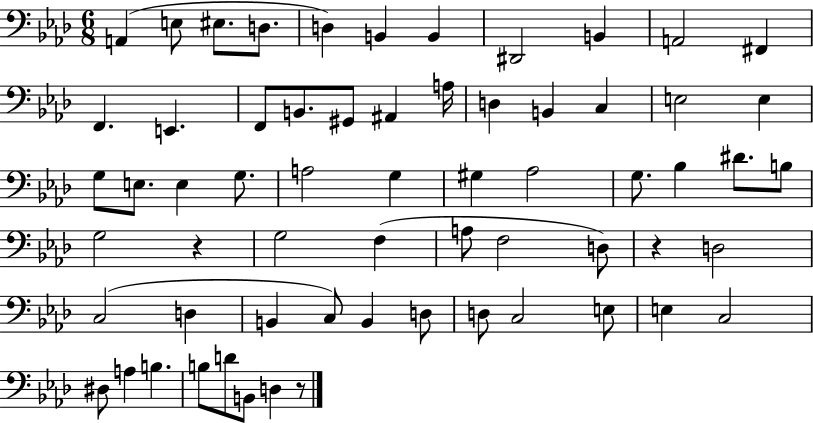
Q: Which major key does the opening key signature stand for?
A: Ab major